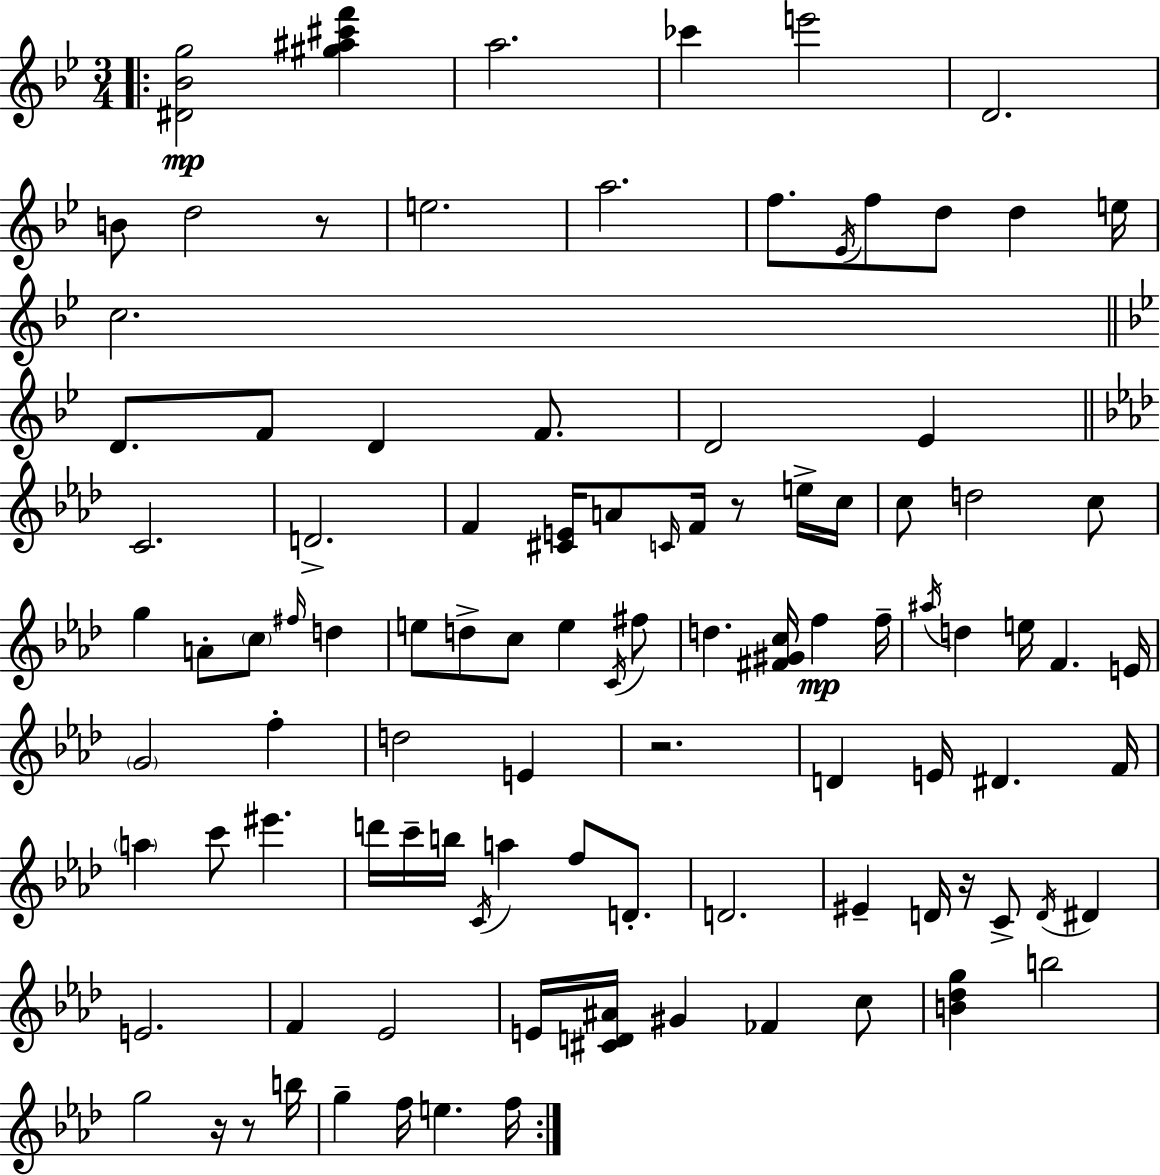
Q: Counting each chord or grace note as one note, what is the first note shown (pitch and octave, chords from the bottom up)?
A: [D#4,Bb4,G5]